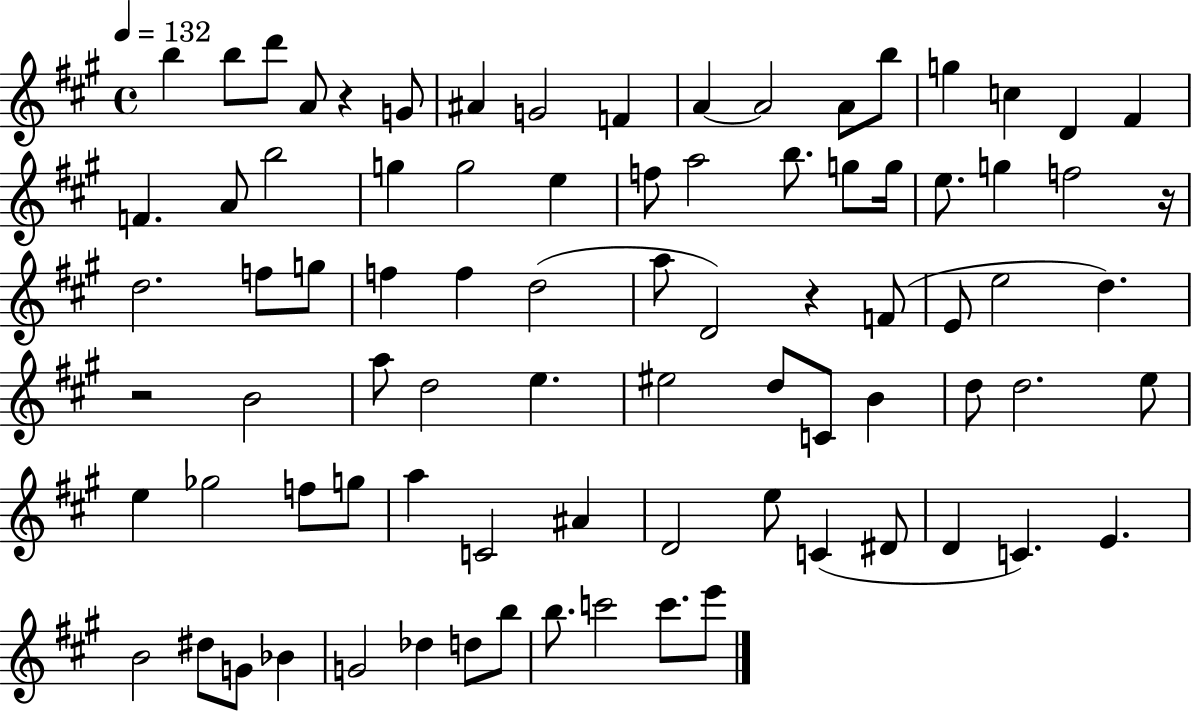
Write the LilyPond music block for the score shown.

{
  \clef treble
  \time 4/4
  \defaultTimeSignature
  \key a \major
  \tempo 4 = 132
  b''4 b''8 d'''8 a'8 r4 g'8 | ais'4 g'2 f'4 | a'4~ a'2 a'8 b''8 | g''4 c''4 d'4 fis'4 | \break f'4. a'8 b''2 | g''4 g''2 e''4 | f''8 a''2 b''8. g''8 g''16 | e''8. g''4 f''2 r16 | \break d''2. f''8 g''8 | f''4 f''4 d''2( | a''8 d'2) r4 f'8( | e'8 e''2 d''4.) | \break r2 b'2 | a''8 d''2 e''4. | eis''2 d''8 c'8 b'4 | d''8 d''2. e''8 | \break e''4 ges''2 f''8 g''8 | a''4 c'2 ais'4 | d'2 e''8 c'4( dis'8 | d'4 c'4.) e'4. | \break b'2 dis''8 g'8 bes'4 | g'2 des''4 d''8 b''8 | b''8. c'''2 c'''8. e'''8 | \bar "|."
}